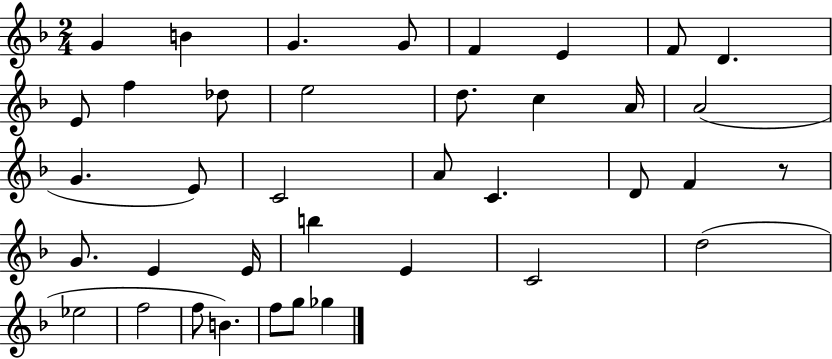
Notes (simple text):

G4/q B4/q G4/q. G4/e F4/q E4/q F4/e D4/q. E4/e F5/q Db5/e E5/h D5/e. C5/q A4/s A4/h G4/q. E4/e C4/h A4/e C4/q. D4/e F4/q R/e G4/e. E4/q E4/s B5/q E4/q C4/h D5/h Eb5/h F5/h F5/e B4/q. F5/e G5/e Gb5/q